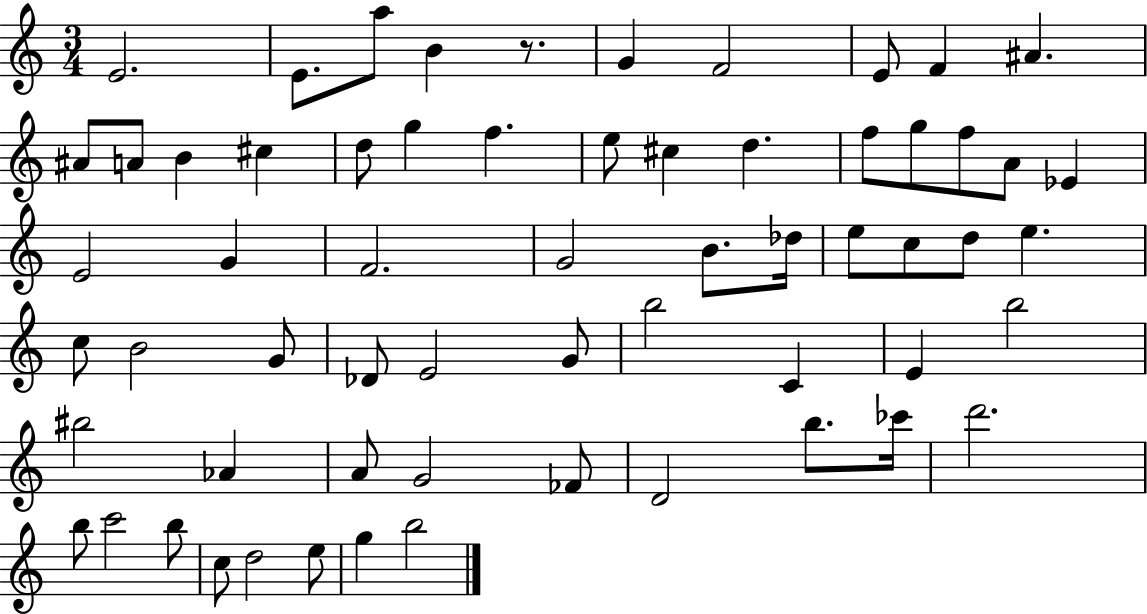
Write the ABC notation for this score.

X:1
T:
M:3/4
L:1/8
K:C
E6 | E3/2 a B2 z3/2 | G2 F4 | E F2 ^A3 |
^A =A B2 ^c2 | d g2 f3 | e ^c2 d3 | f g f A _E2 |
E4 G2 | F6 | G4 B3/2 _d/2 | e c d e3 |
c B4 G | _D E4 G | b4 C2 | E2 b4 |
^b4 _A2 | A G4 _F | D4 b3/2 _c'/2 | d'6 |
b c'4 b | c d4 e | g2 b4 |]